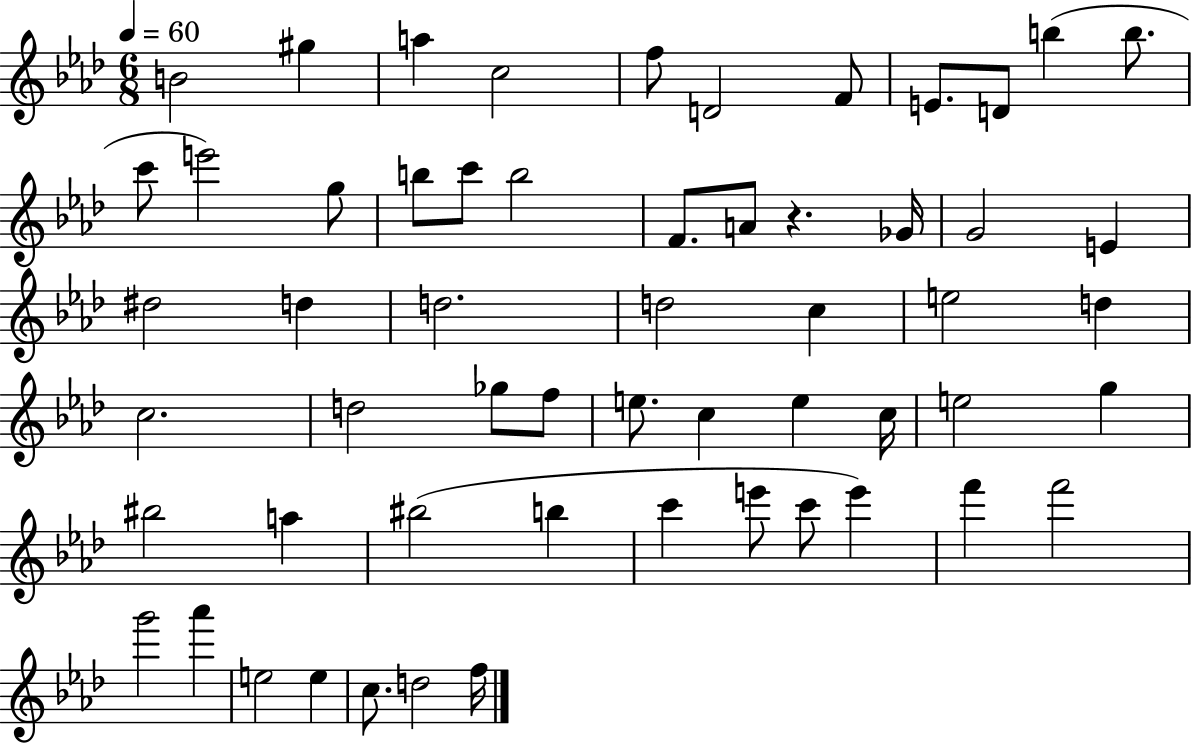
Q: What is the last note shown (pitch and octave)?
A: F5